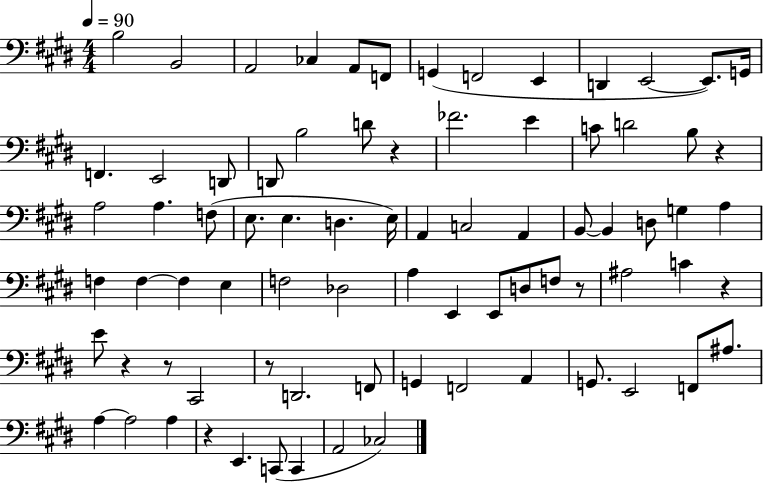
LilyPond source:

{
  \clef bass
  \numericTimeSignature
  \time 4/4
  \key e \major
  \tempo 4 = 90
  b2 b,2 | a,2 ces4 a,8 f,8 | g,4( f,2 e,4 | d,4 e,2~ e,8.) g,16 | \break f,4. e,2 d,8 | d,8 b2 d'8 r4 | fes'2. e'4 | c'8 d'2 b8 r4 | \break a2 a4. f8( | e8. e4. d4. e16) | a,4 c2 a,4 | b,8~ b,4 d8 g4 a4 | \break f4 f4~ f4 e4 | f2 des2 | a4 e,4 e,8 d8 f8 r8 | ais2 c'4 r4 | \break e'8 r4 r8 cis,2 | r8 d,2. f,8 | g,4 f,2 a,4 | g,8. e,2 f,8 ais8. | \break a4~ a2 a4 | r4 e,4. c,8( c,4 | a,2 ces2) | \bar "|."
}